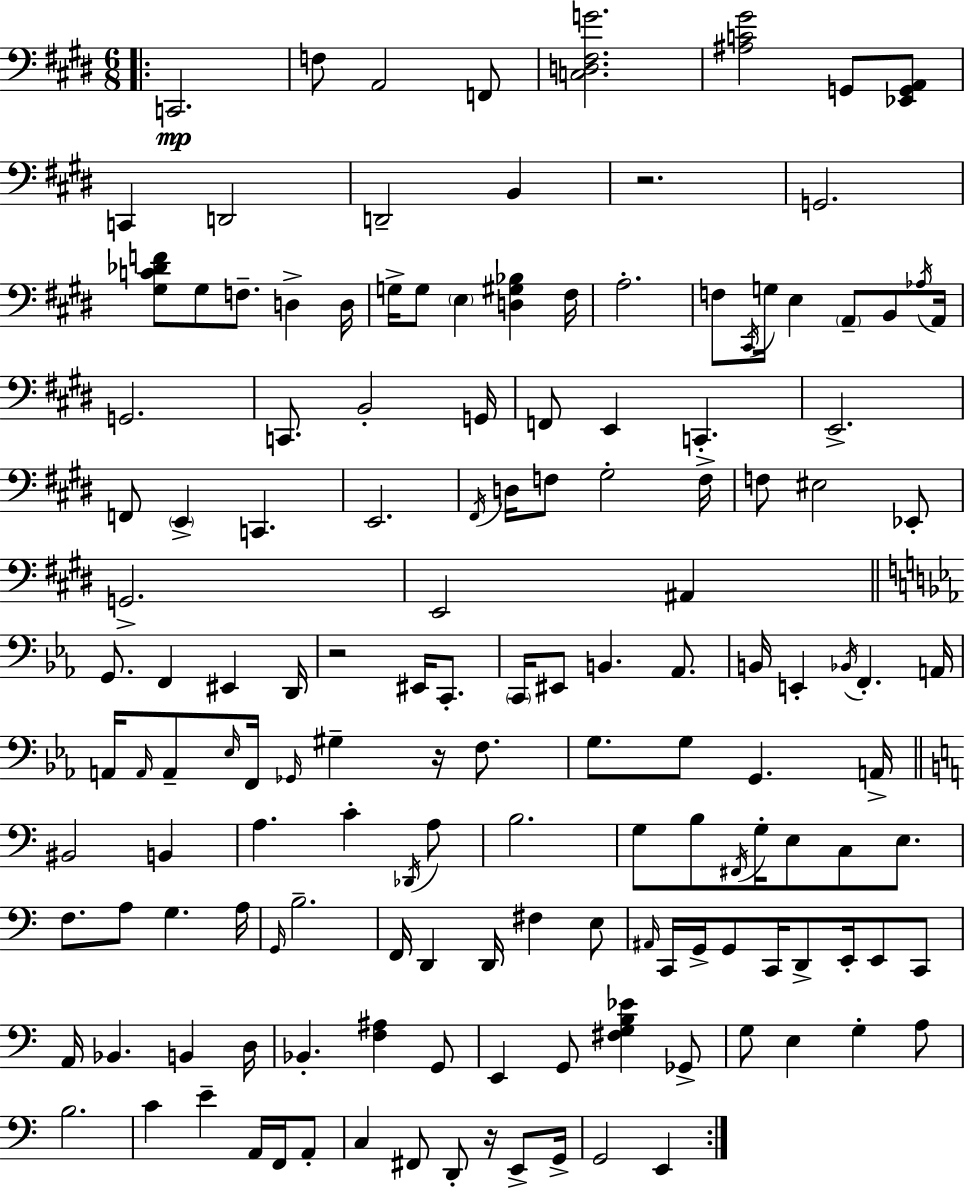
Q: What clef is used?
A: bass